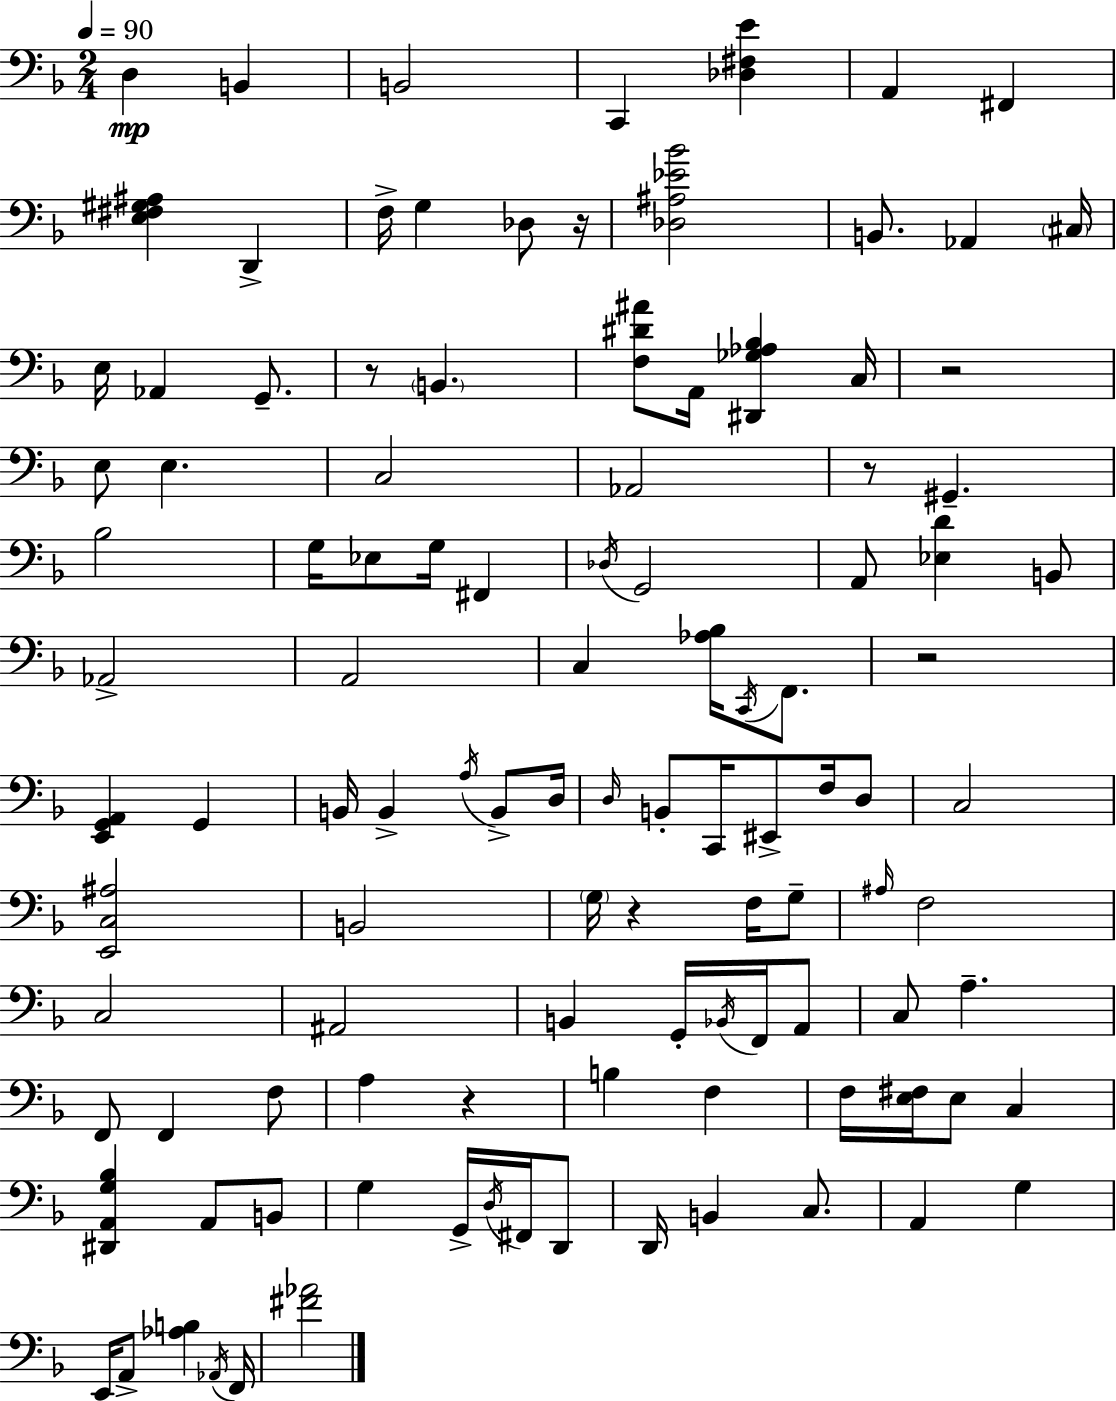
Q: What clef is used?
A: bass